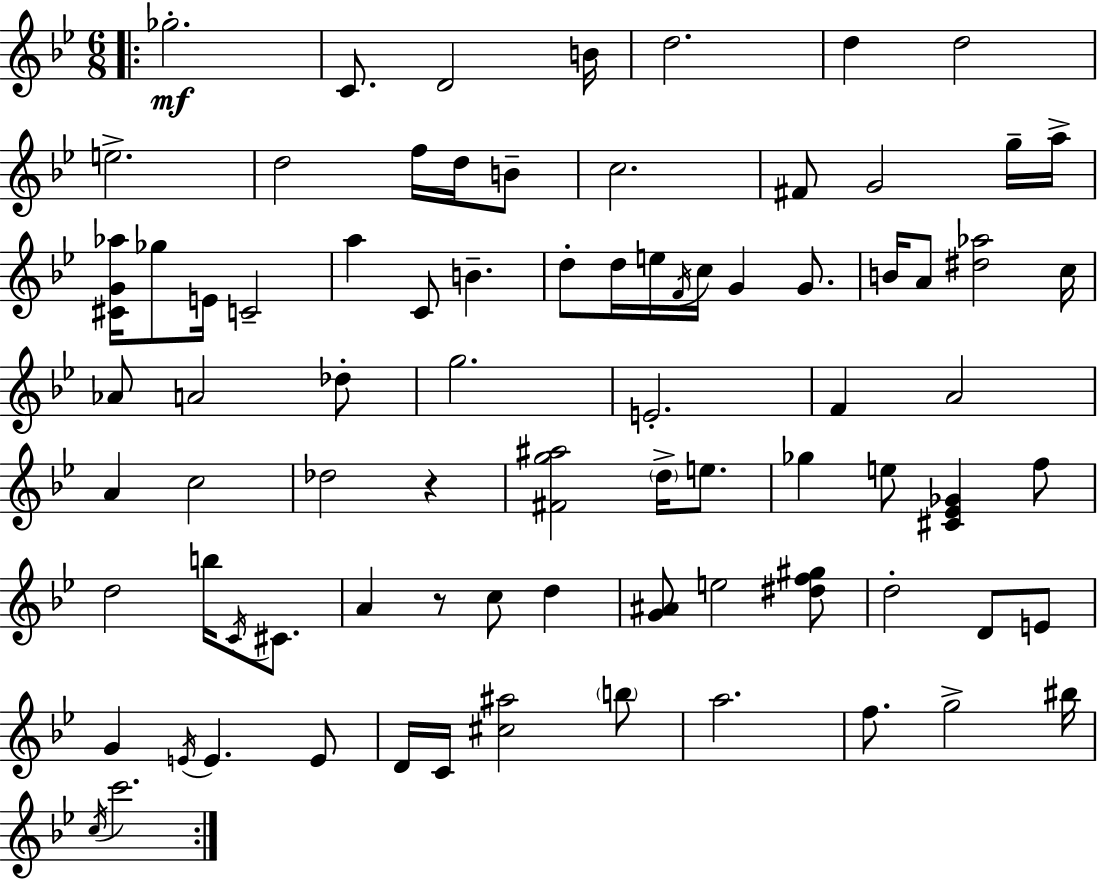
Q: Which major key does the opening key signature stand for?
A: Bb major